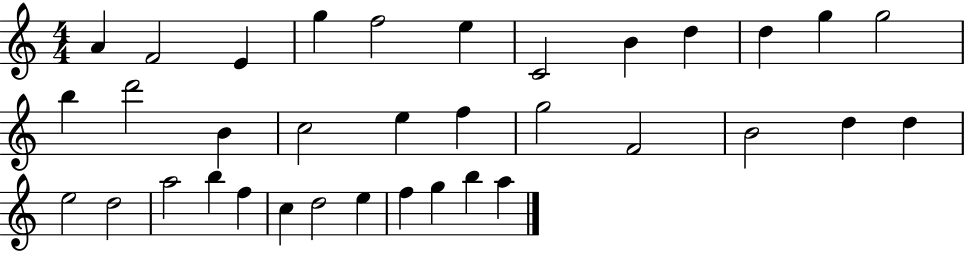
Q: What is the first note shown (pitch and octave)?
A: A4